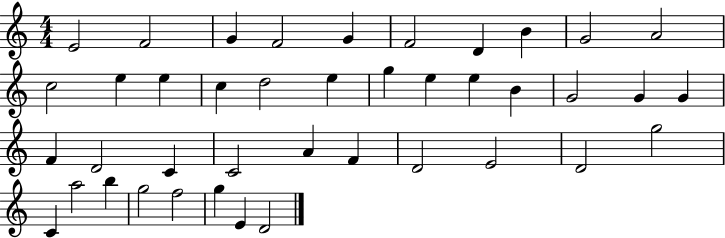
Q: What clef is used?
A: treble